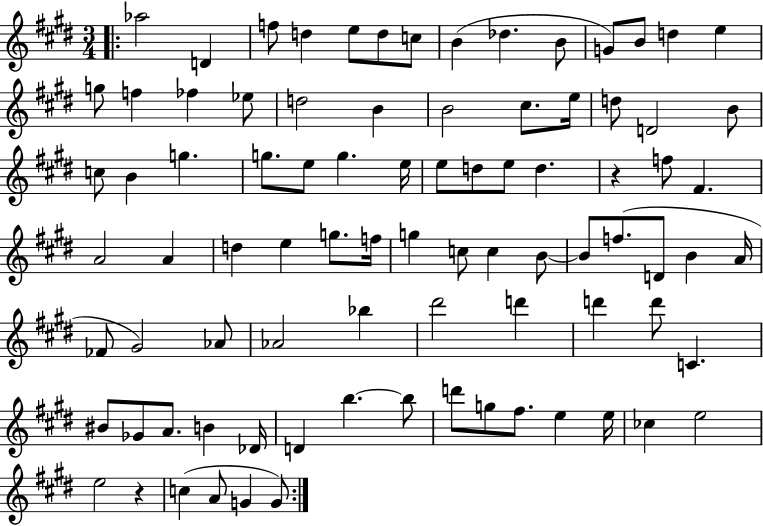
X:1
T:
M:3/4
L:1/8
K:E
|: _a4 =D2 | =f =d2 e =d =c | (B2 _d3 B | =G) B =d2 e2 |
=g =f2 _f2 _e | =d4 B2 | B4 c3/2 e/2 | =d =D4 B |
=c B2 =g3 | =g3/2 e =g3 e/2 | e =d e =d3 | z2 =f ^F3 |
A4 A2 | =d2 e2 =g3/2 =f/2 | =g2 =c =c2 B- | B (=f3/2 =D B2 A/2 |
_F G4) _A | _A4 _b2 | d'4 =d'2 | =d'2 =d' =C3 |
^B _G A3/2 =B2 _D/2 | =D2 b3- b | =d' =g f3/2 e2 e/2 | _c2 e4 |
e4 z2 | (=c2 A =G2 =G) :|